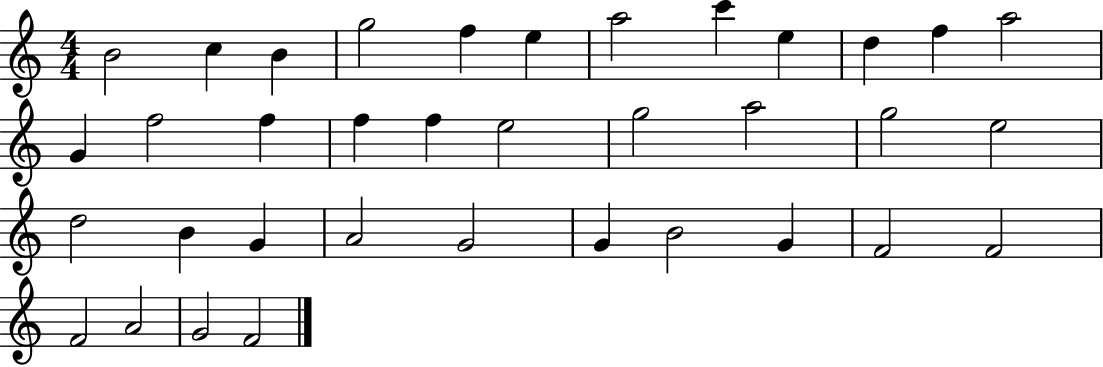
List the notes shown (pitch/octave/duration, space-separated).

B4/h C5/q B4/q G5/h F5/q E5/q A5/h C6/q E5/q D5/q F5/q A5/h G4/q F5/h F5/q F5/q F5/q E5/h G5/h A5/h G5/h E5/h D5/h B4/q G4/q A4/h G4/h G4/q B4/h G4/q F4/h F4/h F4/h A4/h G4/h F4/h